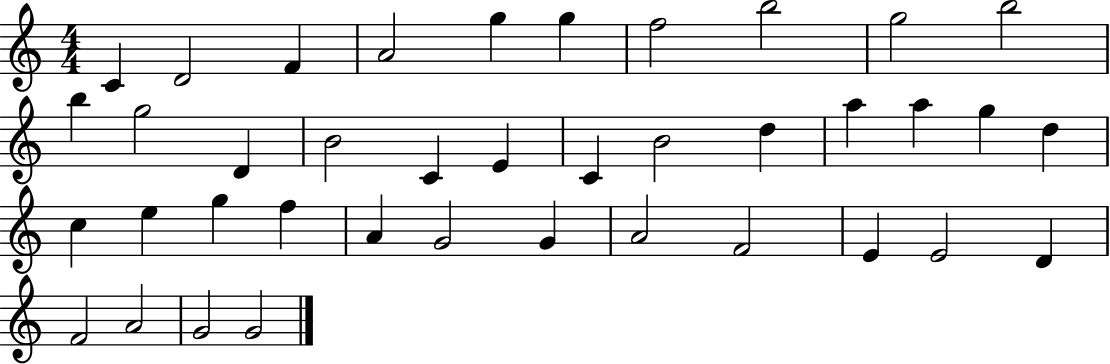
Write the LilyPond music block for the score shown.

{
  \clef treble
  \numericTimeSignature
  \time 4/4
  \key c \major
  c'4 d'2 f'4 | a'2 g''4 g''4 | f''2 b''2 | g''2 b''2 | \break b''4 g''2 d'4 | b'2 c'4 e'4 | c'4 b'2 d''4 | a''4 a''4 g''4 d''4 | \break c''4 e''4 g''4 f''4 | a'4 g'2 g'4 | a'2 f'2 | e'4 e'2 d'4 | \break f'2 a'2 | g'2 g'2 | \bar "|."
}